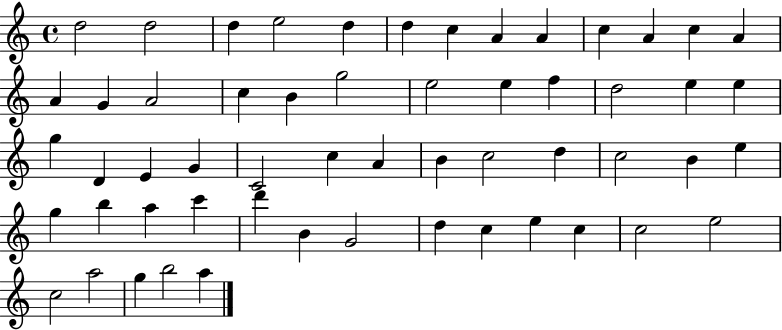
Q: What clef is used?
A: treble